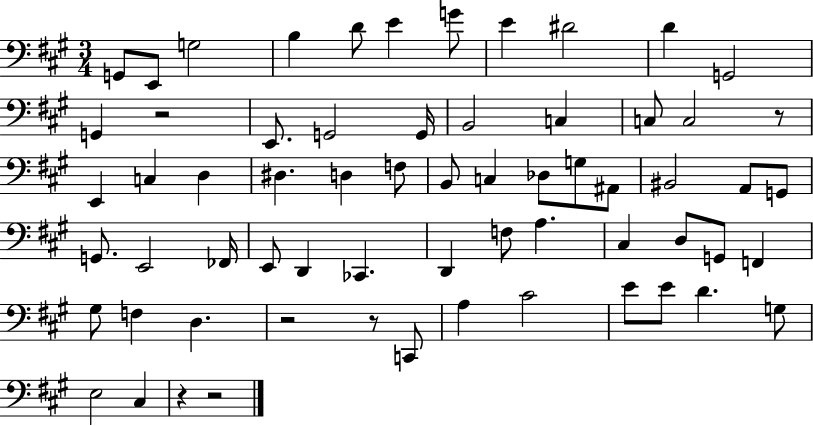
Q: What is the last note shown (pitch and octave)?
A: C#3